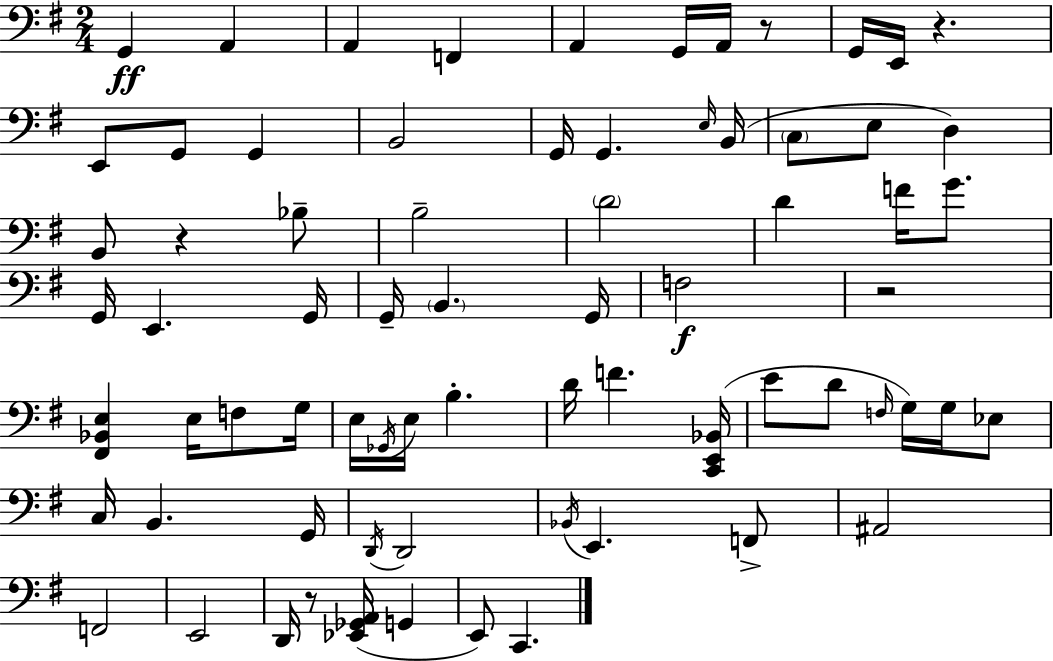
X:1
T:
M:2/4
L:1/8
K:G clef=bass
!ff!G,,2 A,,2 | A,,2 =F,,2 | A,,2 G,,/2 A,,/2 z | G,,/2 E,,/2 z3 |
E,, G,, G,,2 | B,,4 | G,,/2 G,,3 {E,/2} (B,,/2 | C, E, D,2) |
B,, z2 !tenuto!_B, | !tenuto!B,4 | D4 | D2 =F/2 G3/2 |
G,,/2 E,,3 G,,/2 | !tenuto!G,,/2 B,,3 G,,/2 | !f!=F,4 | z4 |
[F,,_B,,E,]2 E,/2 =F, G,/2 | E,/2 {/_G,,/2} E,/2 .B,3 | D/2 =F3 ([C,,E,,_B,,]/2 | E D {=F,/2} G,/2) G,/2 _E, |
C,/2 B,,3 G,,/2 | {/D,,/2} D,,4 | {/_B,,/2} E,,3 !accent!=F,, | ^A,,4 |
=F,,4 | E,,4 | D,,/2 z ([_E,,_G,,A,,]/2 =G,,2 | E,,) C,,3 |]